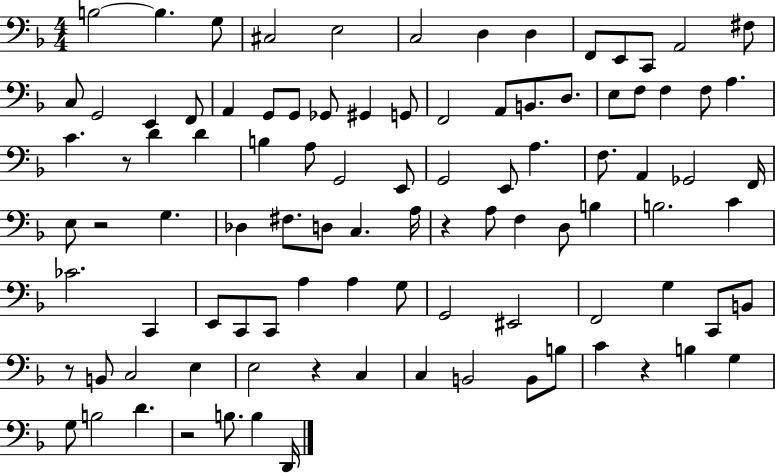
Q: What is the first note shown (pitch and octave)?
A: B3